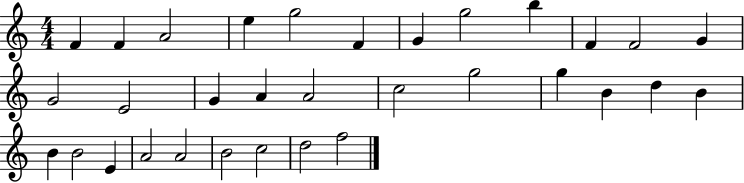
F4/q F4/q A4/h E5/q G5/h F4/q G4/q G5/h B5/q F4/q F4/h G4/q G4/h E4/h G4/q A4/q A4/h C5/h G5/h G5/q B4/q D5/q B4/q B4/q B4/h E4/q A4/h A4/h B4/h C5/h D5/h F5/h